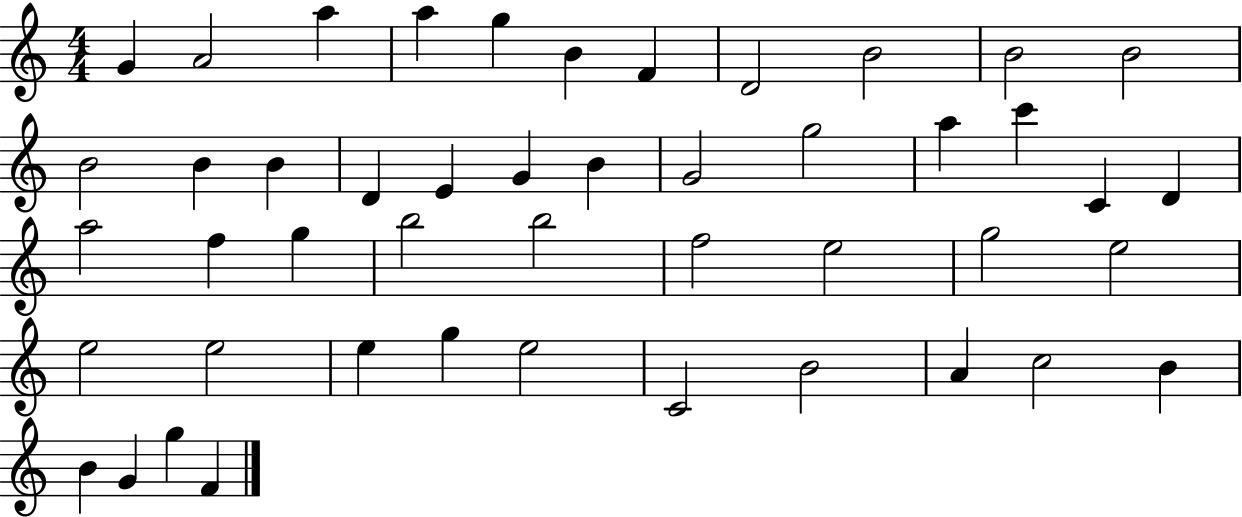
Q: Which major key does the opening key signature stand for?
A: C major